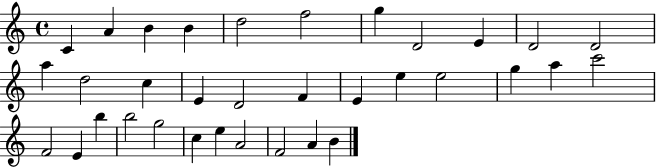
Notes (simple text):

C4/q A4/q B4/q B4/q D5/h F5/h G5/q D4/h E4/q D4/h D4/h A5/q D5/h C5/q E4/q D4/h F4/q E4/q E5/q E5/h G5/q A5/q C6/h F4/h E4/q B5/q B5/h G5/h C5/q E5/q A4/h F4/h A4/q B4/q